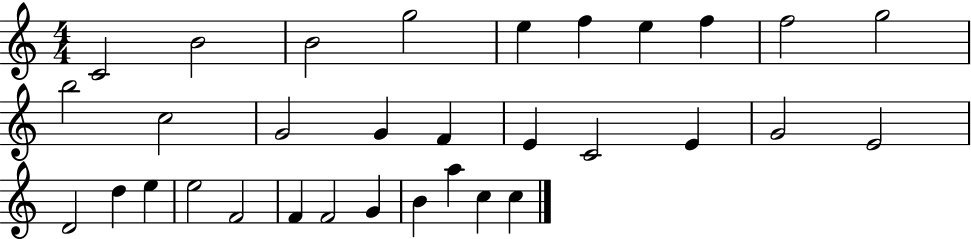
{
  \clef treble
  \numericTimeSignature
  \time 4/4
  \key c \major
  c'2 b'2 | b'2 g''2 | e''4 f''4 e''4 f''4 | f''2 g''2 | \break b''2 c''2 | g'2 g'4 f'4 | e'4 c'2 e'4 | g'2 e'2 | \break d'2 d''4 e''4 | e''2 f'2 | f'4 f'2 g'4 | b'4 a''4 c''4 c''4 | \break \bar "|."
}